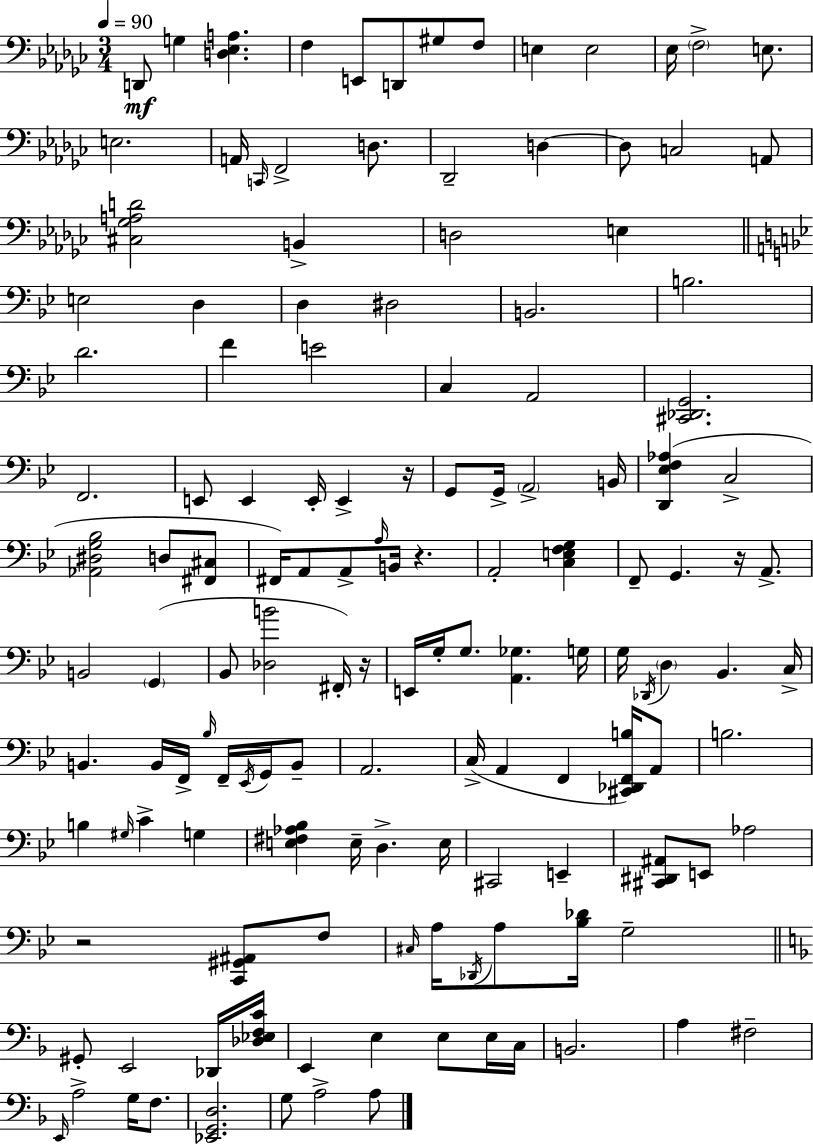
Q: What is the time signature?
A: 3/4